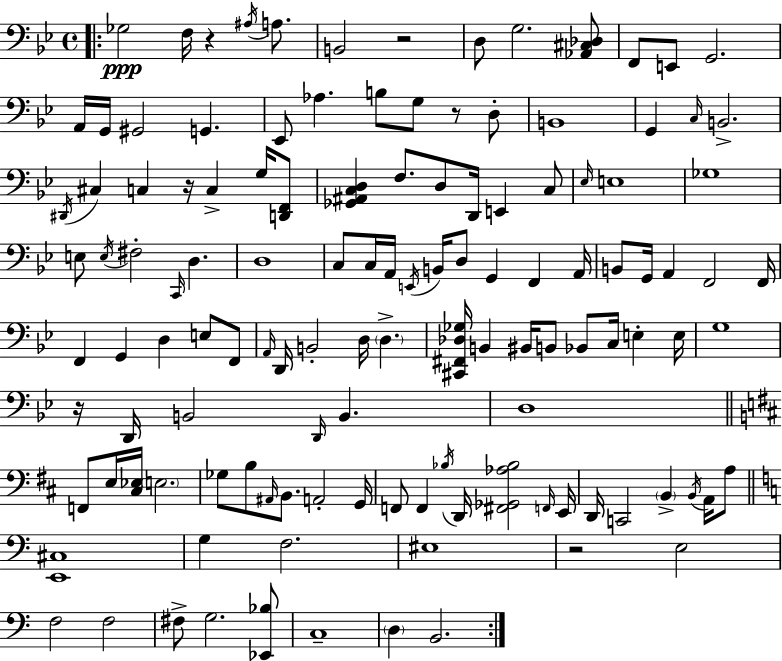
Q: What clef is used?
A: bass